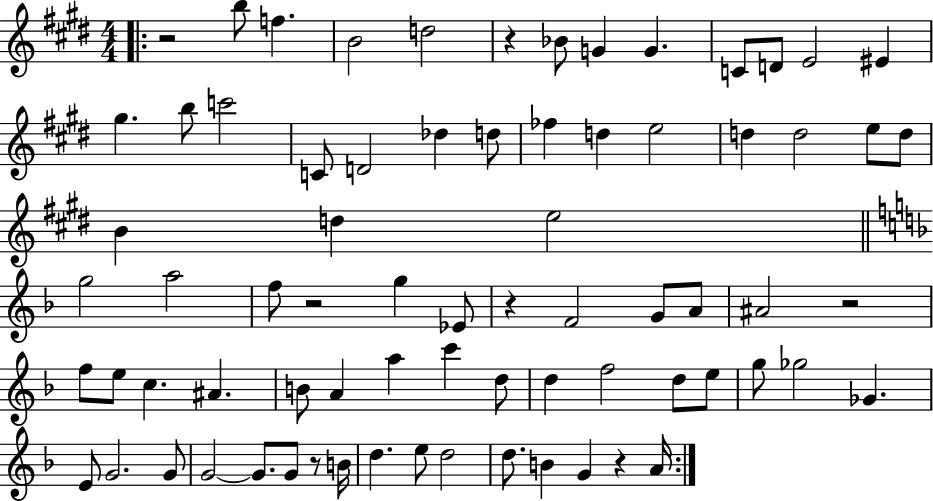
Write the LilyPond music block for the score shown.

{
  \clef treble
  \numericTimeSignature
  \time 4/4
  \key e \major
  \repeat volta 2 { \bar ".|:" r2 b''8 f''4. | b'2 d''2 | r4 bes'8 g'4 g'4. | c'8 d'8 e'2 eis'4 | \break gis''4. b''8 c'''2 | c'8 d'2 des''4 d''8 | fes''4 d''4 e''2 | d''4 d''2 e''8 d''8 | \break b'4 d''4 e''2 | \bar "||" \break \key f \major g''2 a''2 | f''8 r2 g''4 ees'8 | r4 f'2 g'8 a'8 | ais'2 r2 | \break f''8 e''8 c''4. ais'4. | b'8 a'4 a''4 c'''4 d''8 | d''4 f''2 d''8 e''8 | g''8 ges''2 ges'4. | \break e'8 g'2. g'8 | g'2~ g'8. g'8 r8 b'16 | d''4. e''8 d''2 | d''8. b'4 g'4 r4 a'16 | \break }
}